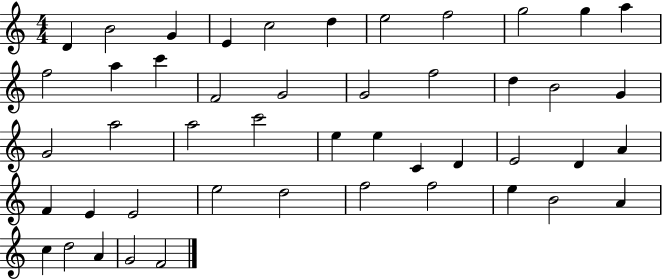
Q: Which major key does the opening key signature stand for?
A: C major